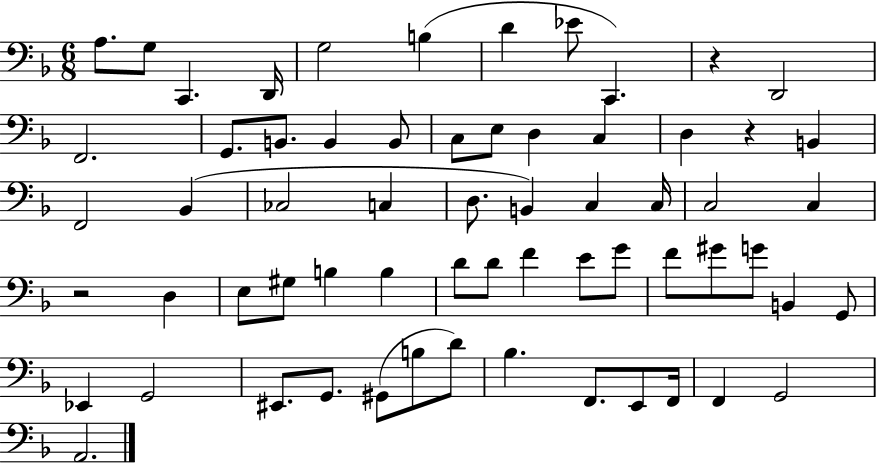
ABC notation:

X:1
T:
M:6/8
L:1/8
K:F clef=bass
A,3/2 G, C,,3 D,,/2 | G,4 (=B,2 | D2 _E C,,3) | z2 D,,4 |
F,,6 | G,,3/2 =B,,3/2 =B,,2 =B,, | C, E, D,2 C,2 | D,2 z2 =B,,2 |
F,,4 (B,,2 | _C,4 =C,2 | D,3/2 =B,,2) C,2 C,/2 | C,4 C,2 |
z4 D,2 | E, ^G, =B,2 =B,2 | D D F2 E G | F ^G =G =B,,2 =G,, |
_E,,2 G,,4 | ^E,,3/2 G,,3/2 (^G,, =B, D) | B,3 F,,3/2 E,, F,,/2 | F,,2 G,,4 |
A,,6 |]